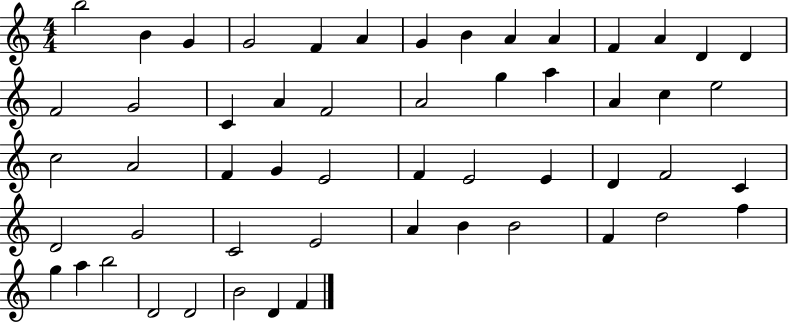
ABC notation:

X:1
T:
M:4/4
L:1/8
K:C
b4 B2 G2 | G4 F2 A2 | G2 B2 A2 A2 | F2 A2 D2 D2 |
F4 G4 | C2 A2 F4 | A4 g2 a2 | A2 c2 e4 |
c4 A4 | F2 G2 E4 | F2 E4 E2 | D2 F4 C2 |
D4 G4 | C4 E4 | A2 B2 B4 | F2 d4 f2 |
g2 a2 b4 | D4 D4 | B4 D2 F2 |]